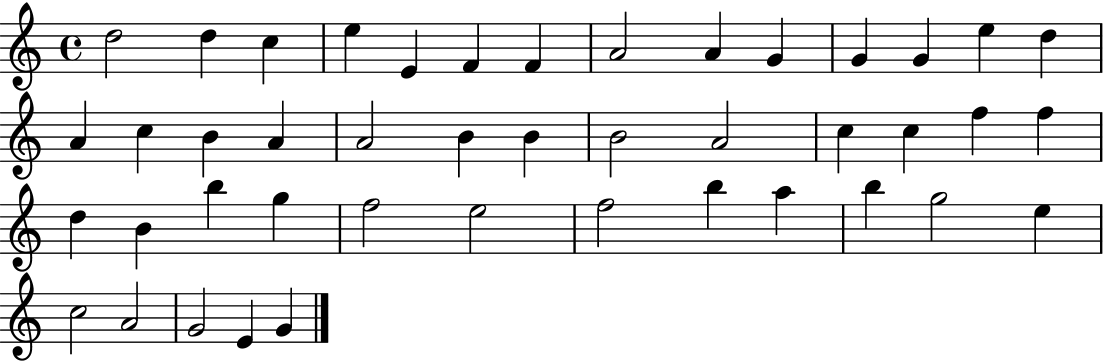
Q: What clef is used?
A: treble